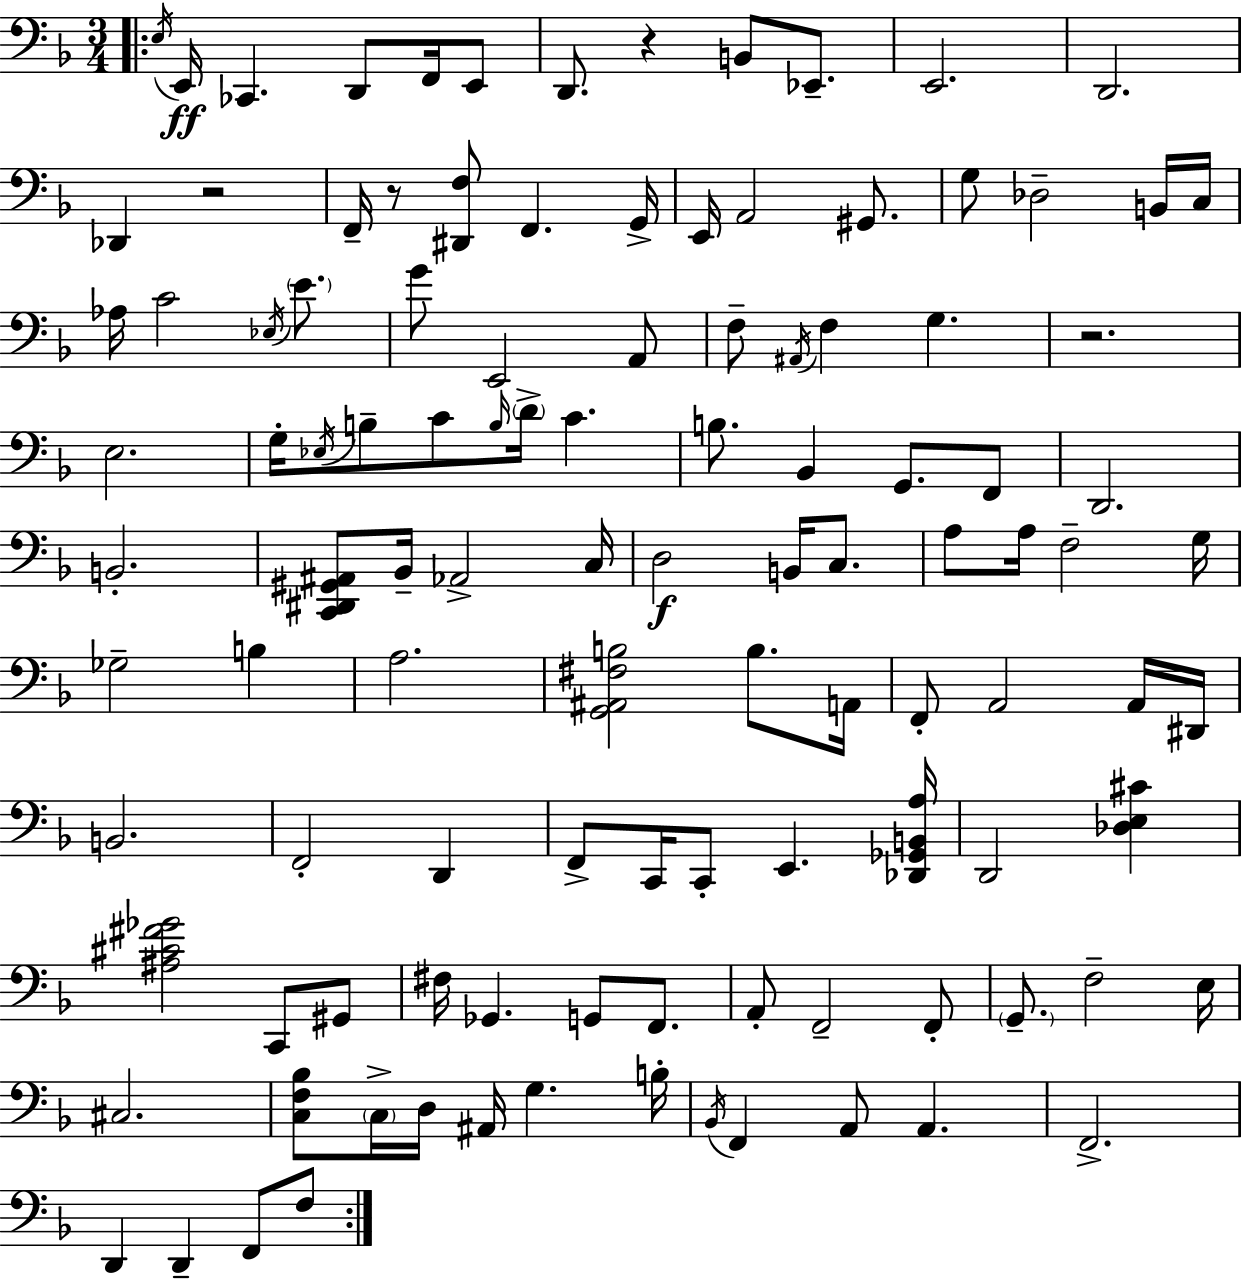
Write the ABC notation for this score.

X:1
T:
M:3/4
L:1/8
K:F clef=bass
|: {/E,/2} !ff!E,,/2 _C,,3 D,, F,,/2 E,, | D,,3/2 z2 =B,, !tenuto!_E,,3/2 | E,,6 | D,,6 |
_D,,2 z4 | !tenuto!F,,/2 z [^D,,F,] F,,3 !accent!G,,/2 | E,,/2 A,,4 ^G,,3/2 | G, !tenuto!_D,4 =B,,/2 C,/2 |
_A,/2 C4 {/_E,/2} =E3/2 | G E,,4 A,, | !tenuto!F, {/^A,,/2} F,2 G,3 | z6 |
E,6 | .G,/2 {/_E,/2} !tenuto!=B, C {=B,/2} !accent!D/2 C3 | =B,3/2 _B,,2 G,,3/2 F,, | D,,6 |
.=B,,6 | [C,,^D,,^G,,^A,,] !tenuto!B,,/2 !accent!_A,,4 C,/2 | !f!D,4 =B,,/2 C,3/2 | A, A,/2 !tenuto!F,4 G,/2 |
!tenuto!_G,4 =B,2 | A,6 | [G,,^A,,^F,=B,]4 =B,3/2 =A,,/2 | .F,, A,,4 A,,/2 ^D,,/2 |
=B,,6 | .F,,4 D,,2 | !accent!F,, C,,/2 .C,, E,,3 [_D,,_G,,=B,,A,]/2 | D,,4 [_D,E,^C]2 |
[^A,^C^F_G]4 =C,, ^G,, | ^F,/2 _G,,3 =G,, =F,,3/2 | .A,, !tenuto!F,,4 .F,, | !tenuto!G,,3/2 !tenuto!F,4 E,/2 |
^C,6 | [C,F,B,] !accent!C,/2 D,/2 ^A,,/2 G,3 .=B,/2 | {/B,,/2} F,,2 A,, A,,3 | !accent!F,,6 |
D,,2 !tenuto!D,,2 F,, F, :|